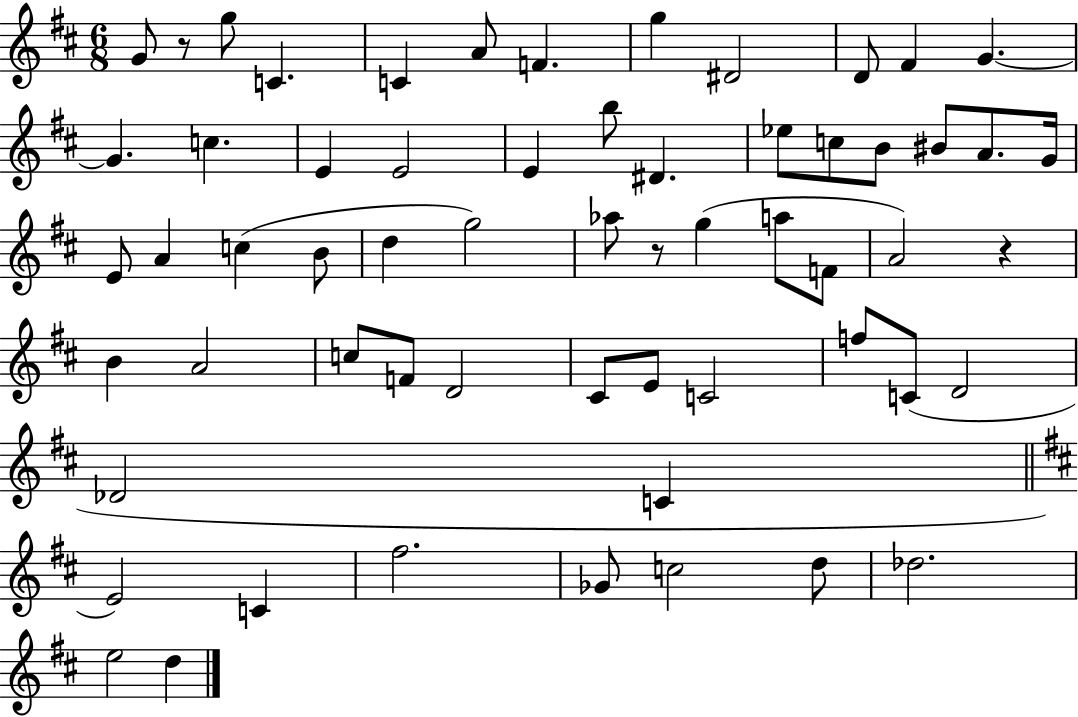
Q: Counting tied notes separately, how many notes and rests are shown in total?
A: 60